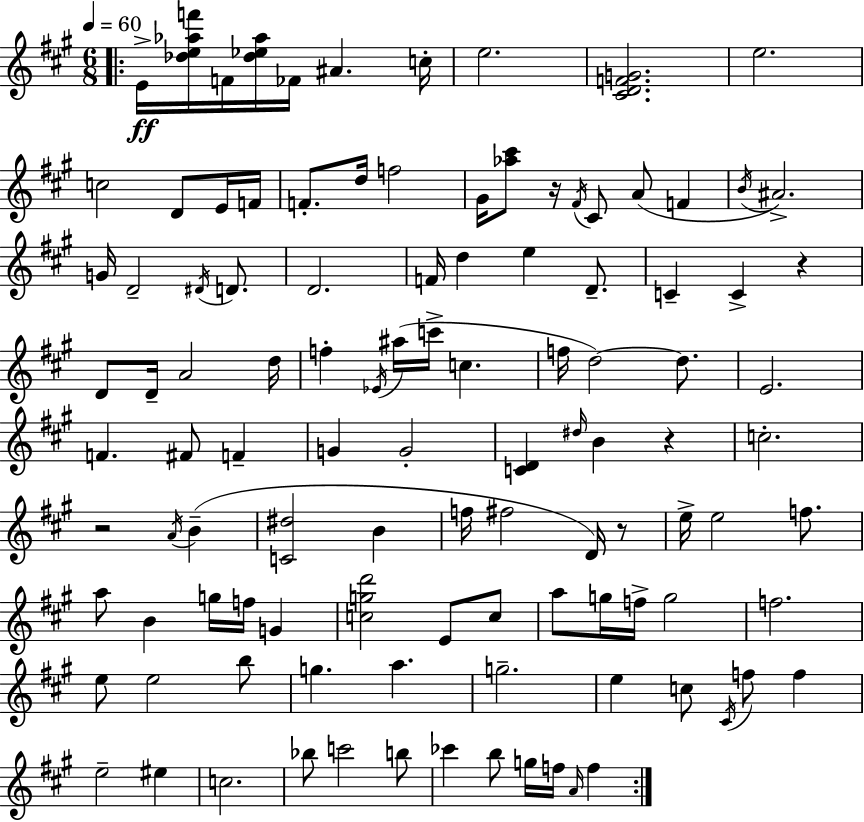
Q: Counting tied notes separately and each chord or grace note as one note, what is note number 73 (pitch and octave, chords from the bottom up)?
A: G4